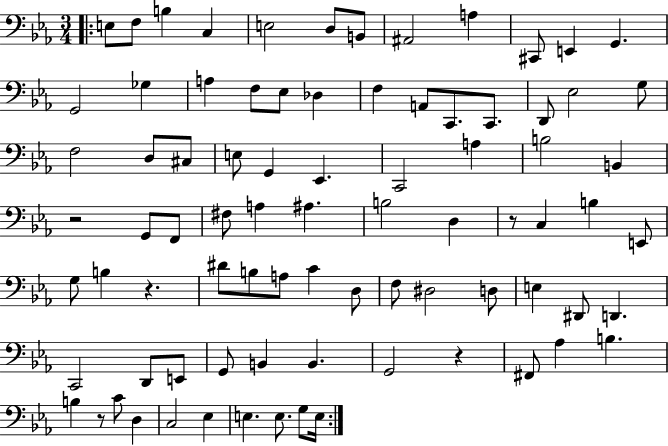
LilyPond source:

{
  \clef bass
  \numericTimeSignature
  \time 3/4
  \key ees \major
  \repeat volta 2 { \bar ".|:" e8 f8 b4 c4 | e2 d8 b,8 | ais,2 a4 | cis,8 e,4 g,4. | \break g,2 ges4 | a4 f8 ees8 des4 | f4 a,8 c,8. c,8. | d,8 ees2 g8 | \break f2 d8 cis8 | e8 g,4 ees,4. | c,2 a4 | b2 b,4 | \break r2 g,8 f,8 | fis8 a4 ais4. | b2 d4 | r8 c4 b4 e,8 | \break g8 b4 r4. | dis'8 b8 a8 c'4 d8 | f8 dis2 d8 | e4 dis,8 d,4. | \break c,2 d,8 e,8 | g,8 b,4 b,4. | g,2 r4 | fis,8 aes4 b4. | \break b4 r8 c'8 d4 | c2 ees4 | e4. e8. g8 e16 | }
}